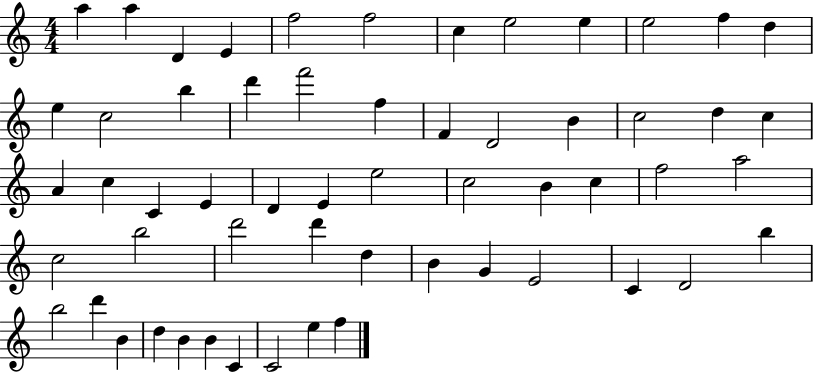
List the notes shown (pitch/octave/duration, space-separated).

A5/q A5/q D4/q E4/q F5/h F5/h C5/q E5/h E5/q E5/h F5/q D5/q E5/q C5/h B5/q D6/q F6/h F5/q F4/q D4/h B4/q C5/h D5/q C5/q A4/q C5/q C4/q E4/q D4/q E4/q E5/h C5/h B4/q C5/q F5/h A5/h C5/h B5/h D6/h D6/q D5/q B4/q G4/q E4/h C4/q D4/h B5/q B5/h D6/q B4/q D5/q B4/q B4/q C4/q C4/h E5/q F5/q